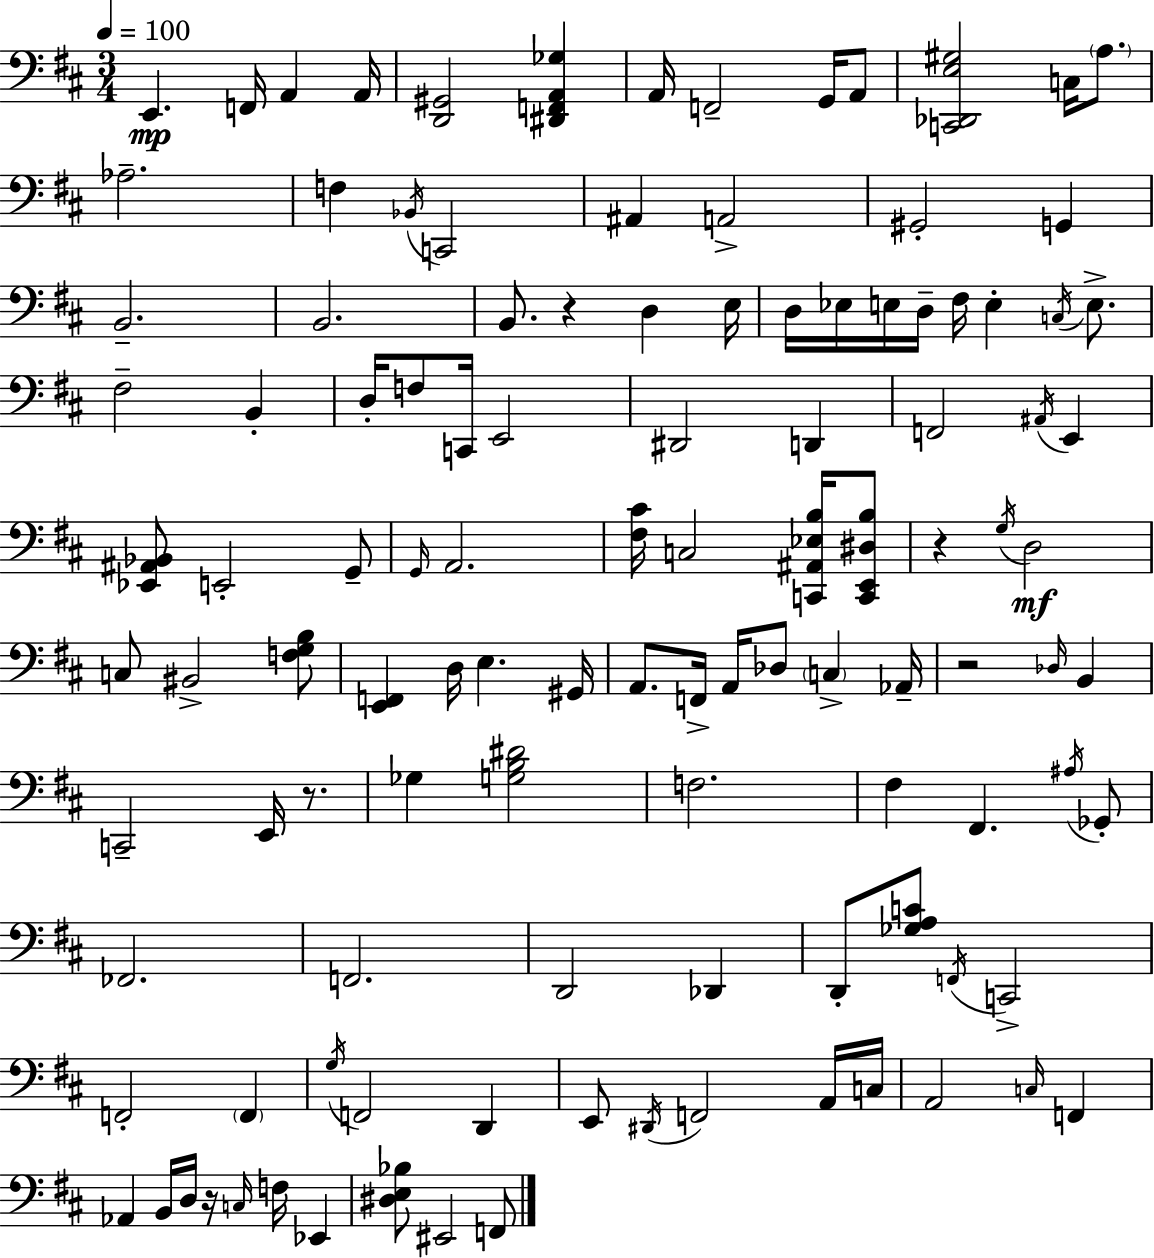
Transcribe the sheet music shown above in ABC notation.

X:1
T:
M:3/4
L:1/8
Q:1/4=100
K:D clef=bass
!mp!E,,3 =F,,/2 A,,2 A,,/2 | [D,,^G,,]4 [^D,,=F,,A,,_G,]2 | A,,/2 !tenuto!=F,,4 G,,/2 A,, | [=C,,_D,,E,^G,]4 =C,/2 A,3/2 |
!tenuto!_A,6 | =F,2 {/_B,,/2} =C,,4 | ^A,,2 !accent!=A,,4 | .^G,,4 =G,,2 |
!tenuto!B,,6 | B,,6 | B,,3/2 z2 D,2 E,/2 | D,/2 _E,/2 =E,/2 !tenuto!D,/2 F,/2 .=E,2 {/=C,/2} !accent!=E,3/2 |
!tenuto!F,4 .B,,2 | .D,/2 =F, =C,,/2 E,,4 | ^D,,4 =D,,2 | =F,,4 {/^A,,/2} E,,2 |
[_E,,^A,,_B,,] .=E,,4 !tenuto!G,, | {G,,/2} A,,6 | [F,C]/2 =C,4 [=C,,^A,,_E,B,]/2 [=C,,=E,,^D,B,] | z2 {/G,/2} !mf!D,4 |
=C, !accent!^B,,4 [=F,G,=B,] | [E,,=F,,]2 D,/2 E,3 ^G,,/2 | A,,3/2 !accent!=F,,/2 A,,/2 _D, !accent!=C,2 !tenuto!_A,,/2 | z4 {_D,/2} B,,2 |
!tenuto!=C,,4 E,,/2 z3/2 | _G,2 [=G,B,^D]4 | =F,6 | F,2 F,,3 {/^A,/2} ._G,, |
_F,,6 | =F,,6 | D,,4 _D,,2 | .D,, [_G,A,=C] {/=F,,/2} !accent!=C,,4 |
.=F,,4 =F,,2 | {/G,/2} =F,,4 D,,2 | E,, {/^D,,/2} =F,,4 A,,/2 =C,/2 | A,,4 {=C,/2} =F,,2 |
_A,,2 B,,/2 D,/2 z/2 {=C,/2} =F,/2 _E,,2 | [^D,E,_B,] ^E,,4 =F,, |]